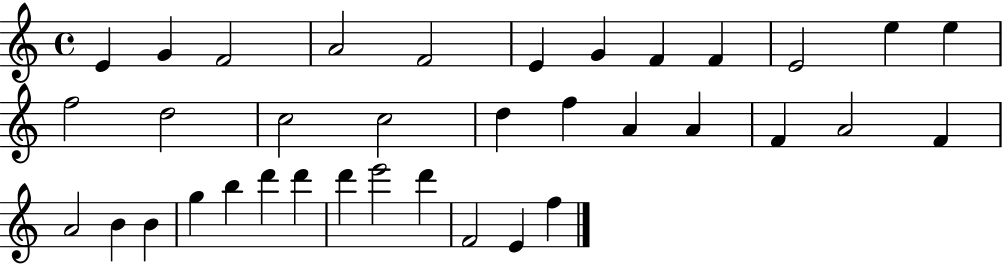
E4/q G4/q F4/h A4/h F4/h E4/q G4/q F4/q F4/q E4/h E5/q E5/q F5/h D5/h C5/h C5/h D5/q F5/q A4/q A4/q F4/q A4/h F4/q A4/h B4/q B4/q G5/q B5/q D6/q D6/q D6/q E6/h D6/q F4/h E4/q F5/q